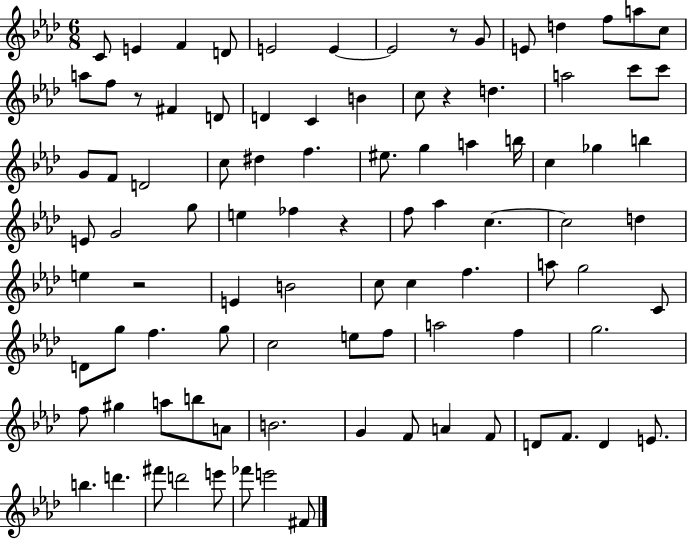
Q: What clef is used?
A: treble